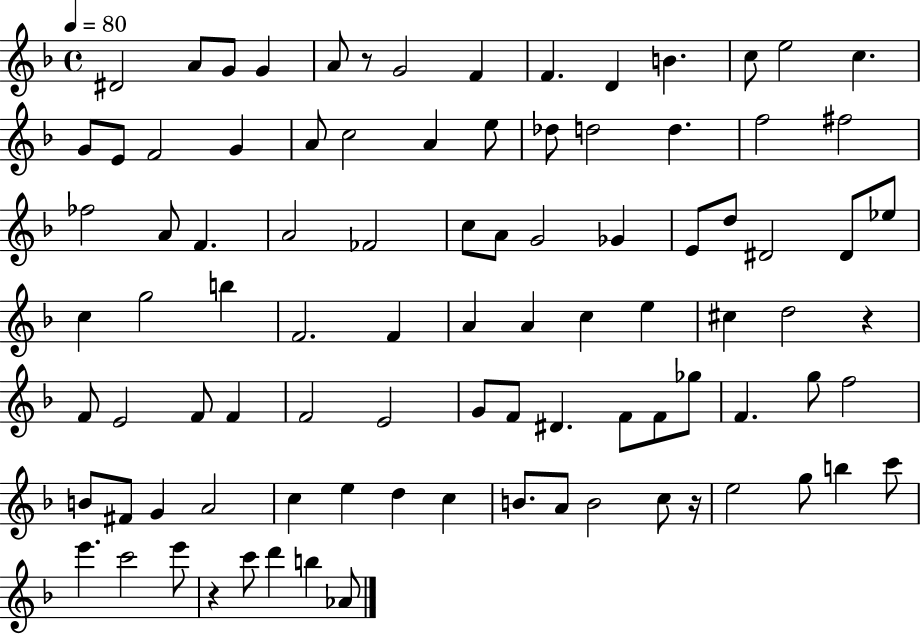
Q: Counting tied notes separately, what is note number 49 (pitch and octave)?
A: E5